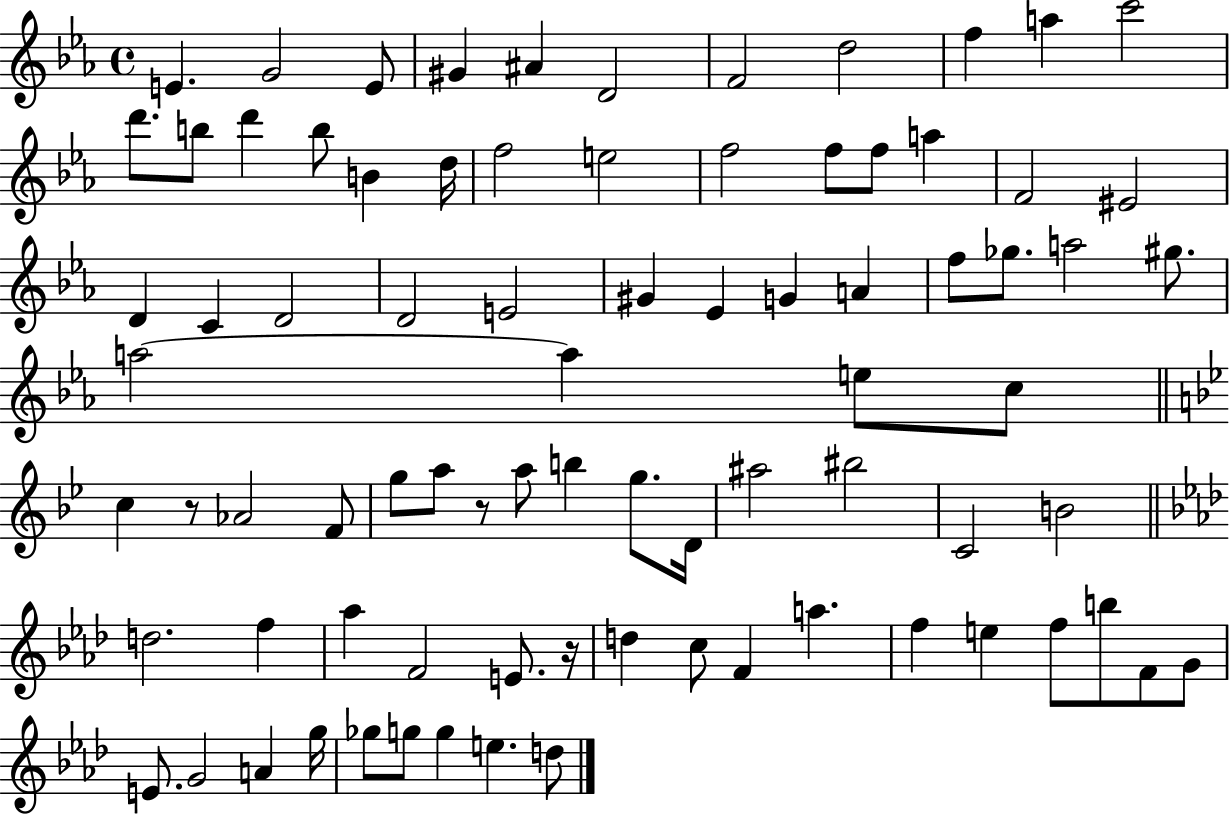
{
  \clef treble
  \time 4/4
  \defaultTimeSignature
  \key ees \major
  e'4. g'2 e'8 | gis'4 ais'4 d'2 | f'2 d''2 | f''4 a''4 c'''2 | \break d'''8. b''8 d'''4 b''8 b'4 d''16 | f''2 e''2 | f''2 f''8 f''8 a''4 | f'2 eis'2 | \break d'4 c'4 d'2 | d'2 e'2 | gis'4 ees'4 g'4 a'4 | f''8 ges''8. a''2 gis''8. | \break a''2~ a''4 e''8 c''8 | \bar "||" \break \key bes \major c''4 r8 aes'2 f'8 | g''8 a''8 r8 a''8 b''4 g''8. d'16 | ais''2 bis''2 | c'2 b'2 | \break \bar "||" \break \key aes \major d''2. f''4 | aes''4 f'2 e'8. r16 | d''4 c''8 f'4 a''4. | f''4 e''4 f''8 b''8 f'8 g'8 | \break e'8. g'2 a'4 g''16 | ges''8 g''8 g''4 e''4. d''8 | \bar "|."
}